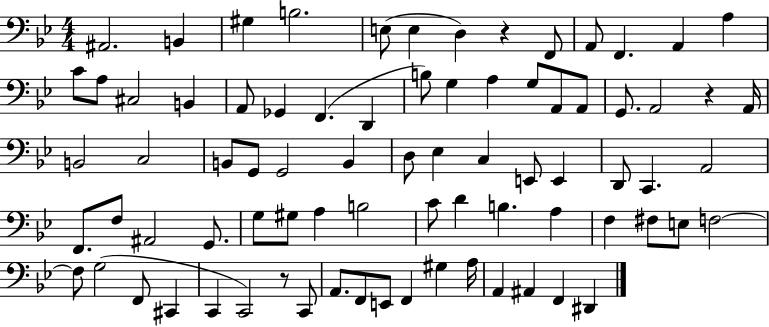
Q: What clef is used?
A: bass